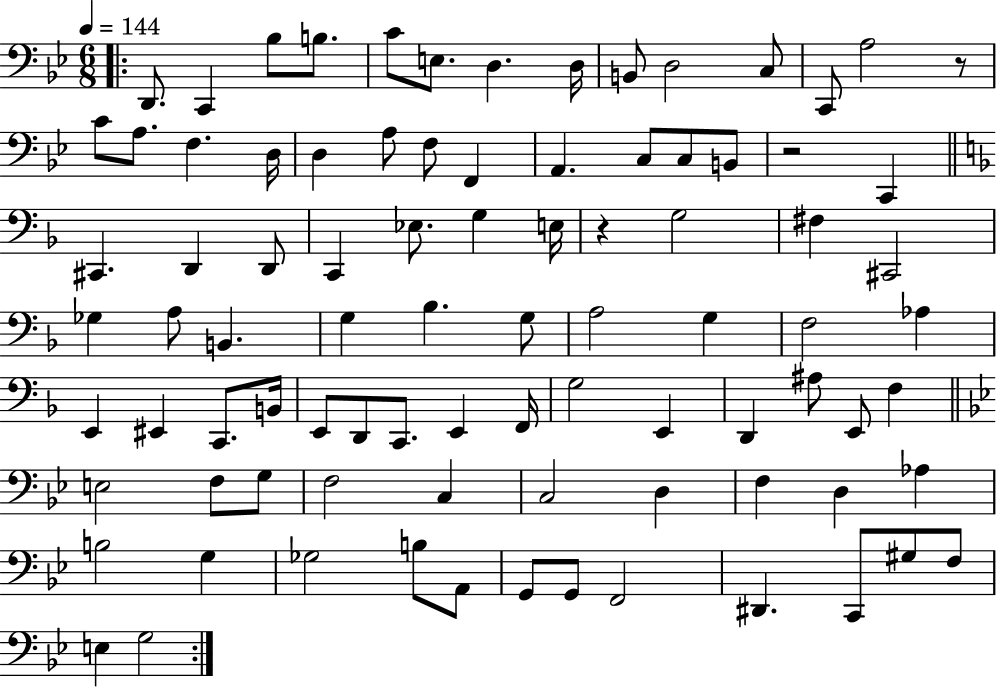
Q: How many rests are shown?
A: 3